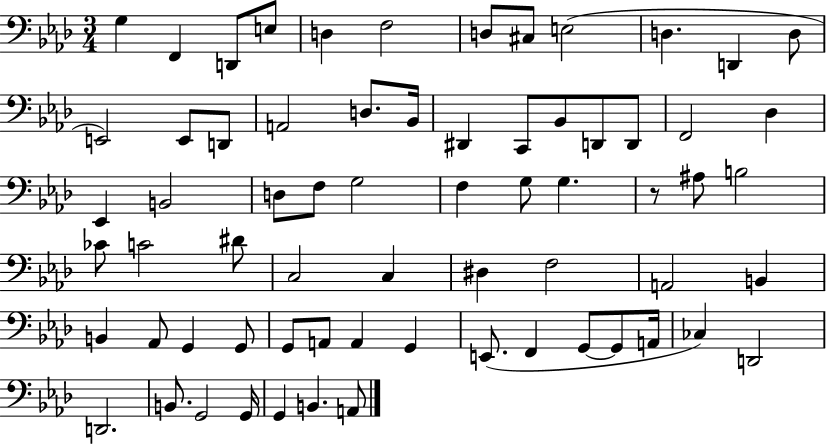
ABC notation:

X:1
T:
M:3/4
L:1/8
K:Ab clef=bass
G,2 F,,2 =D,, =E, | =D,2 F,4 | =D, ^C, (=E,4 | =D,3 =D,,2 =D, |
=E,,4) =E,, =D,, | =A,,4 =D,3/2 B,,/2 | ^D,,2 C,, B,, =D,, =D,, | F,,4 D,2 |
E,,2 =B,,4 | =D, F, G,4 | F,2 G, G,3 | z ^A, =B,4 |
_C =C4 ^D | C,4 C,2 | ^D,2 F,4 | =A,,4 =B,,2 |
=B,,2 A,, G,,2 G,, | G,, =A,, =A,,2 G,,2 | (=E,,3/2 F,,2 G,,- G,, =A,,/2 | _C,2) =D,,4 |
=D,,6 | =B,,3/2 G,,4 G,,/2 | G,,2 =B,,3 =A,, |]